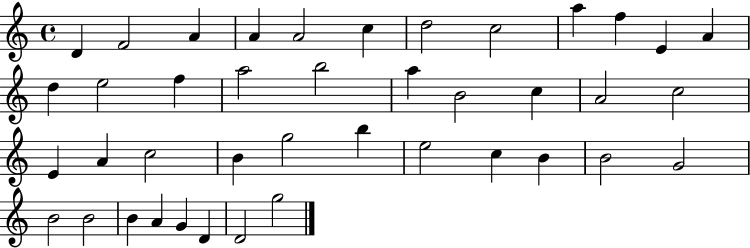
D4/q F4/h A4/q A4/q A4/h C5/q D5/h C5/h A5/q F5/q E4/q A4/q D5/q E5/h F5/q A5/h B5/h A5/q B4/h C5/q A4/h C5/h E4/q A4/q C5/h B4/q G5/h B5/q E5/h C5/q B4/q B4/h G4/h B4/h B4/h B4/q A4/q G4/q D4/q D4/h G5/h